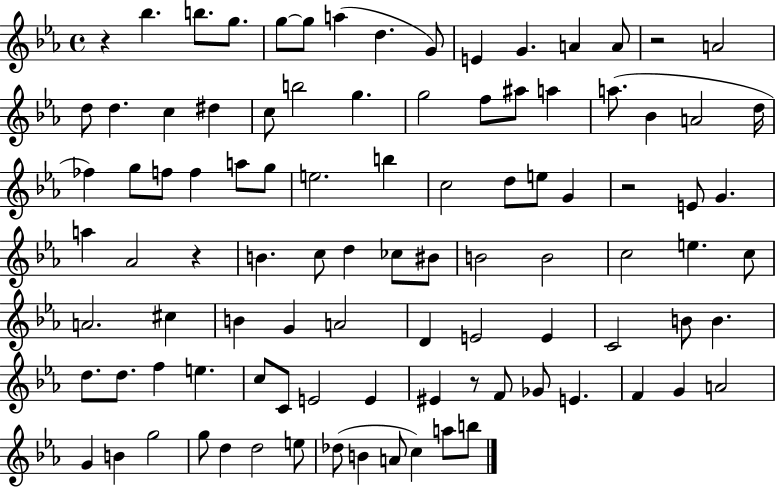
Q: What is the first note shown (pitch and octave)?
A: Bb5